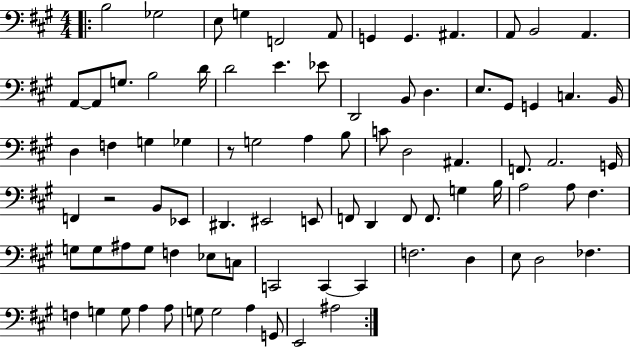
{
  \clef bass
  \numericTimeSignature
  \time 4/4
  \key a \major
  \repeat volta 2 { \bar ".|:" b2 ges2 | e8 g4 f,2 a,8 | g,4 g,4. ais,4. | a,8 b,2 a,4. | \break a,8~ a,8 g8. b2 d'16 | d'2 e'4. ees'8 | d,2 b,8 d4. | e8. gis,8 g,4 c4. b,16 | \break d4 f4 g4 ges4 | r8 g2 a4 b8 | c'8 d2 ais,4. | f,8. a,2. g,16 | \break f,4 r2 b,8 ees,8 | dis,4. eis,2 e,8 | f,8 d,4 f,8 f,8. g4 b16 | a2 a8 fis4. | \break g8 g8 ais8 g8 f4 ees8 c8 | c,2 c,4~ c,4 | f2. d4 | e8 d2 fes4. | \break f4 g4 g8 a4 a8 | g8 g2 a4 g,8 | e,2 ais2 | }
}